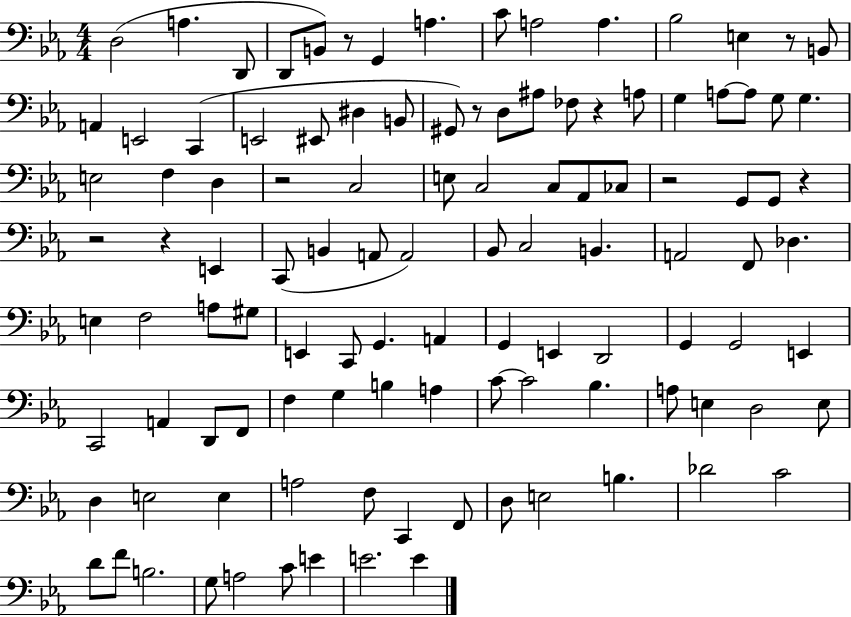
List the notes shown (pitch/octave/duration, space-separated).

D3/h A3/q. D2/e D2/e B2/e R/e G2/q A3/q. C4/e A3/h A3/q. Bb3/h E3/q R/e B2/e A2/q E2/h C2/q E2/h E#2/e D#3/q B2/e G#2/e R/e D3/e A#3/e Fb3/e R/q A3/e G3/q A3/e A3/e G3/e G3/q. E3/h F3/q D3/q R/h C3/h E3/e C3/h C3/e Ab2/e Cb3/e R/h G2/e G2/e R/q R/h R/q E2/q C2/e B2/q A2/e A2/h Bb2/e C3/h B2/q. A2/h F2/e Db3/q. E3/q F3/h A3/e G#3/e E2/q C2/e G2/q. A2/q G2/q E2/q D2/h G2/q G2/h E2/q C2/h A2/q D2/e F2/e F3/q G3/q B3/q A3/q C4/e C4/h Bb3/q. A3/e E3/q D3/h E3/e D3/q E3/h E3/q A3/h F3/e C2/q F2/e D3/e E3/h B3/q. Db4/h C4/h D4/e F4/e B3/h. G3/e A3/h C4/e E4/q E4/h. E4/q